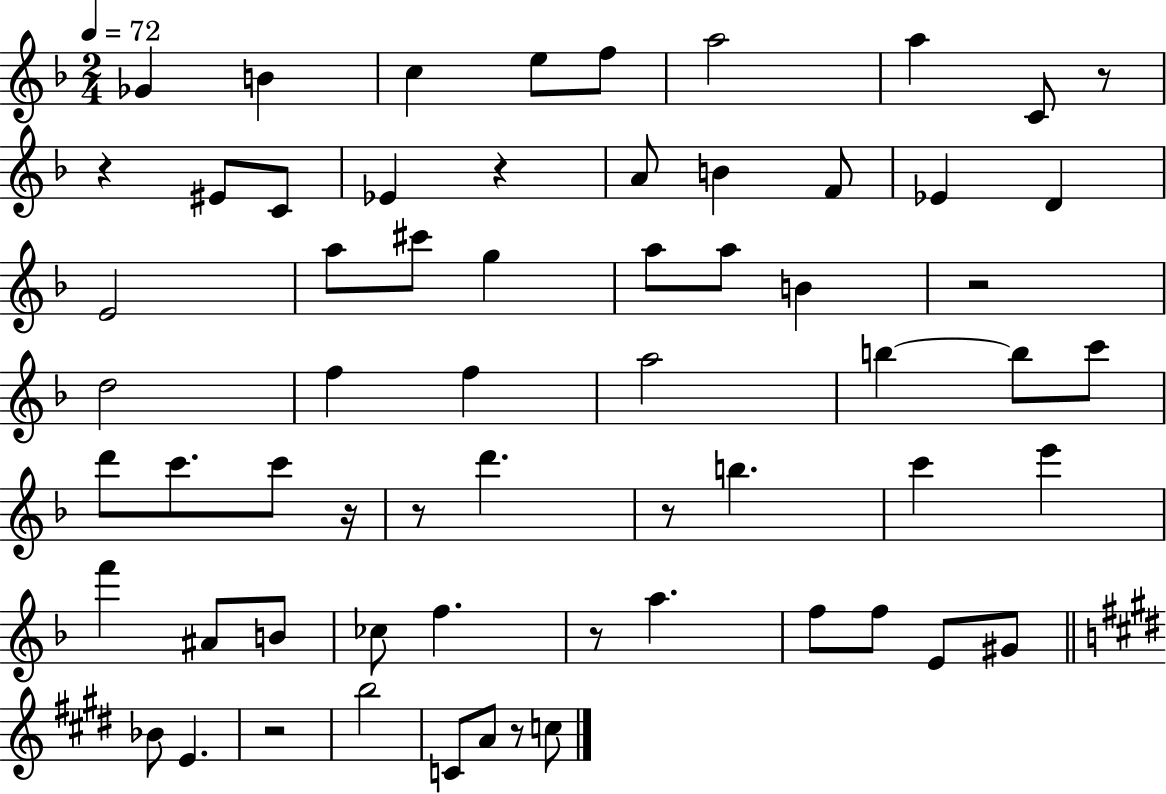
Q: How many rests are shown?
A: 10